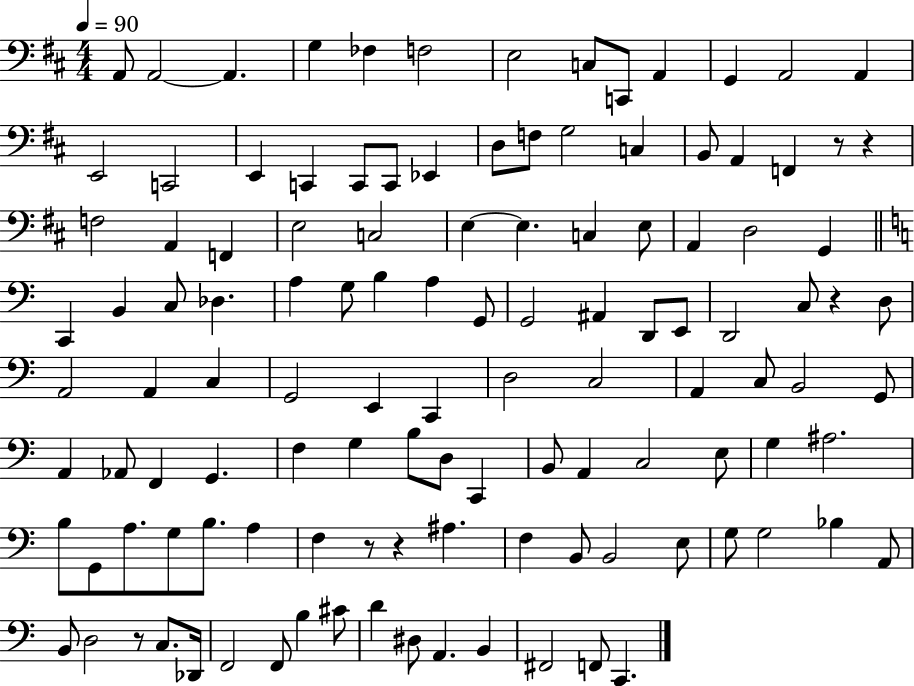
{
  \clef bass
  \numericTimeSignature
  \time 4/4
  \key d \major
  \tempo 4 = 90
  a,8 a,2~ a,4. | g4 fes4 f2 | e2 c8 c,8 a,4 | g,4 a,2 a,4 | \break e,2 c,2 | e,4 c,4 c,8 c,8 ees,4 | d8 f8 g2 c4 | b,8 a,4 f,4 r8 r4 | \break f2 a,4 f,4 | e2 c2 | e4~ e4. c4 e8 | a,4 d2 g,4 | \break \bar "||" \break \key c \major c,4 b,4 c8 des4. | a4 g8 b4 a4 g,8 | g,2 ais,4 d,8 e,8 | d,2 c8 r4 d8 | \break a,2 a,4 c4 | g,2 e,4 c,4 | d2 c2 | a,4 c8 b,2 g,8 | \break a,4 aes,8 f,4 g,4. | f4 g4 b8 d8 c,4 | b,8 a,4 c2 e8 | g4 ais2. | \break b8 g,8 a8. g8 b8. a4 | f4 r8 r4 ais4. | f4 b,8 b,2 e8 | g8 g2 bes4 a,8 | \break b,8 d2 r8 c8. des,16 | f,2 f,8 b4 cis'8 | d'4 dis8 a,4. b,4 | fis,2 f,8 c,4. | \break \bar "|."
}